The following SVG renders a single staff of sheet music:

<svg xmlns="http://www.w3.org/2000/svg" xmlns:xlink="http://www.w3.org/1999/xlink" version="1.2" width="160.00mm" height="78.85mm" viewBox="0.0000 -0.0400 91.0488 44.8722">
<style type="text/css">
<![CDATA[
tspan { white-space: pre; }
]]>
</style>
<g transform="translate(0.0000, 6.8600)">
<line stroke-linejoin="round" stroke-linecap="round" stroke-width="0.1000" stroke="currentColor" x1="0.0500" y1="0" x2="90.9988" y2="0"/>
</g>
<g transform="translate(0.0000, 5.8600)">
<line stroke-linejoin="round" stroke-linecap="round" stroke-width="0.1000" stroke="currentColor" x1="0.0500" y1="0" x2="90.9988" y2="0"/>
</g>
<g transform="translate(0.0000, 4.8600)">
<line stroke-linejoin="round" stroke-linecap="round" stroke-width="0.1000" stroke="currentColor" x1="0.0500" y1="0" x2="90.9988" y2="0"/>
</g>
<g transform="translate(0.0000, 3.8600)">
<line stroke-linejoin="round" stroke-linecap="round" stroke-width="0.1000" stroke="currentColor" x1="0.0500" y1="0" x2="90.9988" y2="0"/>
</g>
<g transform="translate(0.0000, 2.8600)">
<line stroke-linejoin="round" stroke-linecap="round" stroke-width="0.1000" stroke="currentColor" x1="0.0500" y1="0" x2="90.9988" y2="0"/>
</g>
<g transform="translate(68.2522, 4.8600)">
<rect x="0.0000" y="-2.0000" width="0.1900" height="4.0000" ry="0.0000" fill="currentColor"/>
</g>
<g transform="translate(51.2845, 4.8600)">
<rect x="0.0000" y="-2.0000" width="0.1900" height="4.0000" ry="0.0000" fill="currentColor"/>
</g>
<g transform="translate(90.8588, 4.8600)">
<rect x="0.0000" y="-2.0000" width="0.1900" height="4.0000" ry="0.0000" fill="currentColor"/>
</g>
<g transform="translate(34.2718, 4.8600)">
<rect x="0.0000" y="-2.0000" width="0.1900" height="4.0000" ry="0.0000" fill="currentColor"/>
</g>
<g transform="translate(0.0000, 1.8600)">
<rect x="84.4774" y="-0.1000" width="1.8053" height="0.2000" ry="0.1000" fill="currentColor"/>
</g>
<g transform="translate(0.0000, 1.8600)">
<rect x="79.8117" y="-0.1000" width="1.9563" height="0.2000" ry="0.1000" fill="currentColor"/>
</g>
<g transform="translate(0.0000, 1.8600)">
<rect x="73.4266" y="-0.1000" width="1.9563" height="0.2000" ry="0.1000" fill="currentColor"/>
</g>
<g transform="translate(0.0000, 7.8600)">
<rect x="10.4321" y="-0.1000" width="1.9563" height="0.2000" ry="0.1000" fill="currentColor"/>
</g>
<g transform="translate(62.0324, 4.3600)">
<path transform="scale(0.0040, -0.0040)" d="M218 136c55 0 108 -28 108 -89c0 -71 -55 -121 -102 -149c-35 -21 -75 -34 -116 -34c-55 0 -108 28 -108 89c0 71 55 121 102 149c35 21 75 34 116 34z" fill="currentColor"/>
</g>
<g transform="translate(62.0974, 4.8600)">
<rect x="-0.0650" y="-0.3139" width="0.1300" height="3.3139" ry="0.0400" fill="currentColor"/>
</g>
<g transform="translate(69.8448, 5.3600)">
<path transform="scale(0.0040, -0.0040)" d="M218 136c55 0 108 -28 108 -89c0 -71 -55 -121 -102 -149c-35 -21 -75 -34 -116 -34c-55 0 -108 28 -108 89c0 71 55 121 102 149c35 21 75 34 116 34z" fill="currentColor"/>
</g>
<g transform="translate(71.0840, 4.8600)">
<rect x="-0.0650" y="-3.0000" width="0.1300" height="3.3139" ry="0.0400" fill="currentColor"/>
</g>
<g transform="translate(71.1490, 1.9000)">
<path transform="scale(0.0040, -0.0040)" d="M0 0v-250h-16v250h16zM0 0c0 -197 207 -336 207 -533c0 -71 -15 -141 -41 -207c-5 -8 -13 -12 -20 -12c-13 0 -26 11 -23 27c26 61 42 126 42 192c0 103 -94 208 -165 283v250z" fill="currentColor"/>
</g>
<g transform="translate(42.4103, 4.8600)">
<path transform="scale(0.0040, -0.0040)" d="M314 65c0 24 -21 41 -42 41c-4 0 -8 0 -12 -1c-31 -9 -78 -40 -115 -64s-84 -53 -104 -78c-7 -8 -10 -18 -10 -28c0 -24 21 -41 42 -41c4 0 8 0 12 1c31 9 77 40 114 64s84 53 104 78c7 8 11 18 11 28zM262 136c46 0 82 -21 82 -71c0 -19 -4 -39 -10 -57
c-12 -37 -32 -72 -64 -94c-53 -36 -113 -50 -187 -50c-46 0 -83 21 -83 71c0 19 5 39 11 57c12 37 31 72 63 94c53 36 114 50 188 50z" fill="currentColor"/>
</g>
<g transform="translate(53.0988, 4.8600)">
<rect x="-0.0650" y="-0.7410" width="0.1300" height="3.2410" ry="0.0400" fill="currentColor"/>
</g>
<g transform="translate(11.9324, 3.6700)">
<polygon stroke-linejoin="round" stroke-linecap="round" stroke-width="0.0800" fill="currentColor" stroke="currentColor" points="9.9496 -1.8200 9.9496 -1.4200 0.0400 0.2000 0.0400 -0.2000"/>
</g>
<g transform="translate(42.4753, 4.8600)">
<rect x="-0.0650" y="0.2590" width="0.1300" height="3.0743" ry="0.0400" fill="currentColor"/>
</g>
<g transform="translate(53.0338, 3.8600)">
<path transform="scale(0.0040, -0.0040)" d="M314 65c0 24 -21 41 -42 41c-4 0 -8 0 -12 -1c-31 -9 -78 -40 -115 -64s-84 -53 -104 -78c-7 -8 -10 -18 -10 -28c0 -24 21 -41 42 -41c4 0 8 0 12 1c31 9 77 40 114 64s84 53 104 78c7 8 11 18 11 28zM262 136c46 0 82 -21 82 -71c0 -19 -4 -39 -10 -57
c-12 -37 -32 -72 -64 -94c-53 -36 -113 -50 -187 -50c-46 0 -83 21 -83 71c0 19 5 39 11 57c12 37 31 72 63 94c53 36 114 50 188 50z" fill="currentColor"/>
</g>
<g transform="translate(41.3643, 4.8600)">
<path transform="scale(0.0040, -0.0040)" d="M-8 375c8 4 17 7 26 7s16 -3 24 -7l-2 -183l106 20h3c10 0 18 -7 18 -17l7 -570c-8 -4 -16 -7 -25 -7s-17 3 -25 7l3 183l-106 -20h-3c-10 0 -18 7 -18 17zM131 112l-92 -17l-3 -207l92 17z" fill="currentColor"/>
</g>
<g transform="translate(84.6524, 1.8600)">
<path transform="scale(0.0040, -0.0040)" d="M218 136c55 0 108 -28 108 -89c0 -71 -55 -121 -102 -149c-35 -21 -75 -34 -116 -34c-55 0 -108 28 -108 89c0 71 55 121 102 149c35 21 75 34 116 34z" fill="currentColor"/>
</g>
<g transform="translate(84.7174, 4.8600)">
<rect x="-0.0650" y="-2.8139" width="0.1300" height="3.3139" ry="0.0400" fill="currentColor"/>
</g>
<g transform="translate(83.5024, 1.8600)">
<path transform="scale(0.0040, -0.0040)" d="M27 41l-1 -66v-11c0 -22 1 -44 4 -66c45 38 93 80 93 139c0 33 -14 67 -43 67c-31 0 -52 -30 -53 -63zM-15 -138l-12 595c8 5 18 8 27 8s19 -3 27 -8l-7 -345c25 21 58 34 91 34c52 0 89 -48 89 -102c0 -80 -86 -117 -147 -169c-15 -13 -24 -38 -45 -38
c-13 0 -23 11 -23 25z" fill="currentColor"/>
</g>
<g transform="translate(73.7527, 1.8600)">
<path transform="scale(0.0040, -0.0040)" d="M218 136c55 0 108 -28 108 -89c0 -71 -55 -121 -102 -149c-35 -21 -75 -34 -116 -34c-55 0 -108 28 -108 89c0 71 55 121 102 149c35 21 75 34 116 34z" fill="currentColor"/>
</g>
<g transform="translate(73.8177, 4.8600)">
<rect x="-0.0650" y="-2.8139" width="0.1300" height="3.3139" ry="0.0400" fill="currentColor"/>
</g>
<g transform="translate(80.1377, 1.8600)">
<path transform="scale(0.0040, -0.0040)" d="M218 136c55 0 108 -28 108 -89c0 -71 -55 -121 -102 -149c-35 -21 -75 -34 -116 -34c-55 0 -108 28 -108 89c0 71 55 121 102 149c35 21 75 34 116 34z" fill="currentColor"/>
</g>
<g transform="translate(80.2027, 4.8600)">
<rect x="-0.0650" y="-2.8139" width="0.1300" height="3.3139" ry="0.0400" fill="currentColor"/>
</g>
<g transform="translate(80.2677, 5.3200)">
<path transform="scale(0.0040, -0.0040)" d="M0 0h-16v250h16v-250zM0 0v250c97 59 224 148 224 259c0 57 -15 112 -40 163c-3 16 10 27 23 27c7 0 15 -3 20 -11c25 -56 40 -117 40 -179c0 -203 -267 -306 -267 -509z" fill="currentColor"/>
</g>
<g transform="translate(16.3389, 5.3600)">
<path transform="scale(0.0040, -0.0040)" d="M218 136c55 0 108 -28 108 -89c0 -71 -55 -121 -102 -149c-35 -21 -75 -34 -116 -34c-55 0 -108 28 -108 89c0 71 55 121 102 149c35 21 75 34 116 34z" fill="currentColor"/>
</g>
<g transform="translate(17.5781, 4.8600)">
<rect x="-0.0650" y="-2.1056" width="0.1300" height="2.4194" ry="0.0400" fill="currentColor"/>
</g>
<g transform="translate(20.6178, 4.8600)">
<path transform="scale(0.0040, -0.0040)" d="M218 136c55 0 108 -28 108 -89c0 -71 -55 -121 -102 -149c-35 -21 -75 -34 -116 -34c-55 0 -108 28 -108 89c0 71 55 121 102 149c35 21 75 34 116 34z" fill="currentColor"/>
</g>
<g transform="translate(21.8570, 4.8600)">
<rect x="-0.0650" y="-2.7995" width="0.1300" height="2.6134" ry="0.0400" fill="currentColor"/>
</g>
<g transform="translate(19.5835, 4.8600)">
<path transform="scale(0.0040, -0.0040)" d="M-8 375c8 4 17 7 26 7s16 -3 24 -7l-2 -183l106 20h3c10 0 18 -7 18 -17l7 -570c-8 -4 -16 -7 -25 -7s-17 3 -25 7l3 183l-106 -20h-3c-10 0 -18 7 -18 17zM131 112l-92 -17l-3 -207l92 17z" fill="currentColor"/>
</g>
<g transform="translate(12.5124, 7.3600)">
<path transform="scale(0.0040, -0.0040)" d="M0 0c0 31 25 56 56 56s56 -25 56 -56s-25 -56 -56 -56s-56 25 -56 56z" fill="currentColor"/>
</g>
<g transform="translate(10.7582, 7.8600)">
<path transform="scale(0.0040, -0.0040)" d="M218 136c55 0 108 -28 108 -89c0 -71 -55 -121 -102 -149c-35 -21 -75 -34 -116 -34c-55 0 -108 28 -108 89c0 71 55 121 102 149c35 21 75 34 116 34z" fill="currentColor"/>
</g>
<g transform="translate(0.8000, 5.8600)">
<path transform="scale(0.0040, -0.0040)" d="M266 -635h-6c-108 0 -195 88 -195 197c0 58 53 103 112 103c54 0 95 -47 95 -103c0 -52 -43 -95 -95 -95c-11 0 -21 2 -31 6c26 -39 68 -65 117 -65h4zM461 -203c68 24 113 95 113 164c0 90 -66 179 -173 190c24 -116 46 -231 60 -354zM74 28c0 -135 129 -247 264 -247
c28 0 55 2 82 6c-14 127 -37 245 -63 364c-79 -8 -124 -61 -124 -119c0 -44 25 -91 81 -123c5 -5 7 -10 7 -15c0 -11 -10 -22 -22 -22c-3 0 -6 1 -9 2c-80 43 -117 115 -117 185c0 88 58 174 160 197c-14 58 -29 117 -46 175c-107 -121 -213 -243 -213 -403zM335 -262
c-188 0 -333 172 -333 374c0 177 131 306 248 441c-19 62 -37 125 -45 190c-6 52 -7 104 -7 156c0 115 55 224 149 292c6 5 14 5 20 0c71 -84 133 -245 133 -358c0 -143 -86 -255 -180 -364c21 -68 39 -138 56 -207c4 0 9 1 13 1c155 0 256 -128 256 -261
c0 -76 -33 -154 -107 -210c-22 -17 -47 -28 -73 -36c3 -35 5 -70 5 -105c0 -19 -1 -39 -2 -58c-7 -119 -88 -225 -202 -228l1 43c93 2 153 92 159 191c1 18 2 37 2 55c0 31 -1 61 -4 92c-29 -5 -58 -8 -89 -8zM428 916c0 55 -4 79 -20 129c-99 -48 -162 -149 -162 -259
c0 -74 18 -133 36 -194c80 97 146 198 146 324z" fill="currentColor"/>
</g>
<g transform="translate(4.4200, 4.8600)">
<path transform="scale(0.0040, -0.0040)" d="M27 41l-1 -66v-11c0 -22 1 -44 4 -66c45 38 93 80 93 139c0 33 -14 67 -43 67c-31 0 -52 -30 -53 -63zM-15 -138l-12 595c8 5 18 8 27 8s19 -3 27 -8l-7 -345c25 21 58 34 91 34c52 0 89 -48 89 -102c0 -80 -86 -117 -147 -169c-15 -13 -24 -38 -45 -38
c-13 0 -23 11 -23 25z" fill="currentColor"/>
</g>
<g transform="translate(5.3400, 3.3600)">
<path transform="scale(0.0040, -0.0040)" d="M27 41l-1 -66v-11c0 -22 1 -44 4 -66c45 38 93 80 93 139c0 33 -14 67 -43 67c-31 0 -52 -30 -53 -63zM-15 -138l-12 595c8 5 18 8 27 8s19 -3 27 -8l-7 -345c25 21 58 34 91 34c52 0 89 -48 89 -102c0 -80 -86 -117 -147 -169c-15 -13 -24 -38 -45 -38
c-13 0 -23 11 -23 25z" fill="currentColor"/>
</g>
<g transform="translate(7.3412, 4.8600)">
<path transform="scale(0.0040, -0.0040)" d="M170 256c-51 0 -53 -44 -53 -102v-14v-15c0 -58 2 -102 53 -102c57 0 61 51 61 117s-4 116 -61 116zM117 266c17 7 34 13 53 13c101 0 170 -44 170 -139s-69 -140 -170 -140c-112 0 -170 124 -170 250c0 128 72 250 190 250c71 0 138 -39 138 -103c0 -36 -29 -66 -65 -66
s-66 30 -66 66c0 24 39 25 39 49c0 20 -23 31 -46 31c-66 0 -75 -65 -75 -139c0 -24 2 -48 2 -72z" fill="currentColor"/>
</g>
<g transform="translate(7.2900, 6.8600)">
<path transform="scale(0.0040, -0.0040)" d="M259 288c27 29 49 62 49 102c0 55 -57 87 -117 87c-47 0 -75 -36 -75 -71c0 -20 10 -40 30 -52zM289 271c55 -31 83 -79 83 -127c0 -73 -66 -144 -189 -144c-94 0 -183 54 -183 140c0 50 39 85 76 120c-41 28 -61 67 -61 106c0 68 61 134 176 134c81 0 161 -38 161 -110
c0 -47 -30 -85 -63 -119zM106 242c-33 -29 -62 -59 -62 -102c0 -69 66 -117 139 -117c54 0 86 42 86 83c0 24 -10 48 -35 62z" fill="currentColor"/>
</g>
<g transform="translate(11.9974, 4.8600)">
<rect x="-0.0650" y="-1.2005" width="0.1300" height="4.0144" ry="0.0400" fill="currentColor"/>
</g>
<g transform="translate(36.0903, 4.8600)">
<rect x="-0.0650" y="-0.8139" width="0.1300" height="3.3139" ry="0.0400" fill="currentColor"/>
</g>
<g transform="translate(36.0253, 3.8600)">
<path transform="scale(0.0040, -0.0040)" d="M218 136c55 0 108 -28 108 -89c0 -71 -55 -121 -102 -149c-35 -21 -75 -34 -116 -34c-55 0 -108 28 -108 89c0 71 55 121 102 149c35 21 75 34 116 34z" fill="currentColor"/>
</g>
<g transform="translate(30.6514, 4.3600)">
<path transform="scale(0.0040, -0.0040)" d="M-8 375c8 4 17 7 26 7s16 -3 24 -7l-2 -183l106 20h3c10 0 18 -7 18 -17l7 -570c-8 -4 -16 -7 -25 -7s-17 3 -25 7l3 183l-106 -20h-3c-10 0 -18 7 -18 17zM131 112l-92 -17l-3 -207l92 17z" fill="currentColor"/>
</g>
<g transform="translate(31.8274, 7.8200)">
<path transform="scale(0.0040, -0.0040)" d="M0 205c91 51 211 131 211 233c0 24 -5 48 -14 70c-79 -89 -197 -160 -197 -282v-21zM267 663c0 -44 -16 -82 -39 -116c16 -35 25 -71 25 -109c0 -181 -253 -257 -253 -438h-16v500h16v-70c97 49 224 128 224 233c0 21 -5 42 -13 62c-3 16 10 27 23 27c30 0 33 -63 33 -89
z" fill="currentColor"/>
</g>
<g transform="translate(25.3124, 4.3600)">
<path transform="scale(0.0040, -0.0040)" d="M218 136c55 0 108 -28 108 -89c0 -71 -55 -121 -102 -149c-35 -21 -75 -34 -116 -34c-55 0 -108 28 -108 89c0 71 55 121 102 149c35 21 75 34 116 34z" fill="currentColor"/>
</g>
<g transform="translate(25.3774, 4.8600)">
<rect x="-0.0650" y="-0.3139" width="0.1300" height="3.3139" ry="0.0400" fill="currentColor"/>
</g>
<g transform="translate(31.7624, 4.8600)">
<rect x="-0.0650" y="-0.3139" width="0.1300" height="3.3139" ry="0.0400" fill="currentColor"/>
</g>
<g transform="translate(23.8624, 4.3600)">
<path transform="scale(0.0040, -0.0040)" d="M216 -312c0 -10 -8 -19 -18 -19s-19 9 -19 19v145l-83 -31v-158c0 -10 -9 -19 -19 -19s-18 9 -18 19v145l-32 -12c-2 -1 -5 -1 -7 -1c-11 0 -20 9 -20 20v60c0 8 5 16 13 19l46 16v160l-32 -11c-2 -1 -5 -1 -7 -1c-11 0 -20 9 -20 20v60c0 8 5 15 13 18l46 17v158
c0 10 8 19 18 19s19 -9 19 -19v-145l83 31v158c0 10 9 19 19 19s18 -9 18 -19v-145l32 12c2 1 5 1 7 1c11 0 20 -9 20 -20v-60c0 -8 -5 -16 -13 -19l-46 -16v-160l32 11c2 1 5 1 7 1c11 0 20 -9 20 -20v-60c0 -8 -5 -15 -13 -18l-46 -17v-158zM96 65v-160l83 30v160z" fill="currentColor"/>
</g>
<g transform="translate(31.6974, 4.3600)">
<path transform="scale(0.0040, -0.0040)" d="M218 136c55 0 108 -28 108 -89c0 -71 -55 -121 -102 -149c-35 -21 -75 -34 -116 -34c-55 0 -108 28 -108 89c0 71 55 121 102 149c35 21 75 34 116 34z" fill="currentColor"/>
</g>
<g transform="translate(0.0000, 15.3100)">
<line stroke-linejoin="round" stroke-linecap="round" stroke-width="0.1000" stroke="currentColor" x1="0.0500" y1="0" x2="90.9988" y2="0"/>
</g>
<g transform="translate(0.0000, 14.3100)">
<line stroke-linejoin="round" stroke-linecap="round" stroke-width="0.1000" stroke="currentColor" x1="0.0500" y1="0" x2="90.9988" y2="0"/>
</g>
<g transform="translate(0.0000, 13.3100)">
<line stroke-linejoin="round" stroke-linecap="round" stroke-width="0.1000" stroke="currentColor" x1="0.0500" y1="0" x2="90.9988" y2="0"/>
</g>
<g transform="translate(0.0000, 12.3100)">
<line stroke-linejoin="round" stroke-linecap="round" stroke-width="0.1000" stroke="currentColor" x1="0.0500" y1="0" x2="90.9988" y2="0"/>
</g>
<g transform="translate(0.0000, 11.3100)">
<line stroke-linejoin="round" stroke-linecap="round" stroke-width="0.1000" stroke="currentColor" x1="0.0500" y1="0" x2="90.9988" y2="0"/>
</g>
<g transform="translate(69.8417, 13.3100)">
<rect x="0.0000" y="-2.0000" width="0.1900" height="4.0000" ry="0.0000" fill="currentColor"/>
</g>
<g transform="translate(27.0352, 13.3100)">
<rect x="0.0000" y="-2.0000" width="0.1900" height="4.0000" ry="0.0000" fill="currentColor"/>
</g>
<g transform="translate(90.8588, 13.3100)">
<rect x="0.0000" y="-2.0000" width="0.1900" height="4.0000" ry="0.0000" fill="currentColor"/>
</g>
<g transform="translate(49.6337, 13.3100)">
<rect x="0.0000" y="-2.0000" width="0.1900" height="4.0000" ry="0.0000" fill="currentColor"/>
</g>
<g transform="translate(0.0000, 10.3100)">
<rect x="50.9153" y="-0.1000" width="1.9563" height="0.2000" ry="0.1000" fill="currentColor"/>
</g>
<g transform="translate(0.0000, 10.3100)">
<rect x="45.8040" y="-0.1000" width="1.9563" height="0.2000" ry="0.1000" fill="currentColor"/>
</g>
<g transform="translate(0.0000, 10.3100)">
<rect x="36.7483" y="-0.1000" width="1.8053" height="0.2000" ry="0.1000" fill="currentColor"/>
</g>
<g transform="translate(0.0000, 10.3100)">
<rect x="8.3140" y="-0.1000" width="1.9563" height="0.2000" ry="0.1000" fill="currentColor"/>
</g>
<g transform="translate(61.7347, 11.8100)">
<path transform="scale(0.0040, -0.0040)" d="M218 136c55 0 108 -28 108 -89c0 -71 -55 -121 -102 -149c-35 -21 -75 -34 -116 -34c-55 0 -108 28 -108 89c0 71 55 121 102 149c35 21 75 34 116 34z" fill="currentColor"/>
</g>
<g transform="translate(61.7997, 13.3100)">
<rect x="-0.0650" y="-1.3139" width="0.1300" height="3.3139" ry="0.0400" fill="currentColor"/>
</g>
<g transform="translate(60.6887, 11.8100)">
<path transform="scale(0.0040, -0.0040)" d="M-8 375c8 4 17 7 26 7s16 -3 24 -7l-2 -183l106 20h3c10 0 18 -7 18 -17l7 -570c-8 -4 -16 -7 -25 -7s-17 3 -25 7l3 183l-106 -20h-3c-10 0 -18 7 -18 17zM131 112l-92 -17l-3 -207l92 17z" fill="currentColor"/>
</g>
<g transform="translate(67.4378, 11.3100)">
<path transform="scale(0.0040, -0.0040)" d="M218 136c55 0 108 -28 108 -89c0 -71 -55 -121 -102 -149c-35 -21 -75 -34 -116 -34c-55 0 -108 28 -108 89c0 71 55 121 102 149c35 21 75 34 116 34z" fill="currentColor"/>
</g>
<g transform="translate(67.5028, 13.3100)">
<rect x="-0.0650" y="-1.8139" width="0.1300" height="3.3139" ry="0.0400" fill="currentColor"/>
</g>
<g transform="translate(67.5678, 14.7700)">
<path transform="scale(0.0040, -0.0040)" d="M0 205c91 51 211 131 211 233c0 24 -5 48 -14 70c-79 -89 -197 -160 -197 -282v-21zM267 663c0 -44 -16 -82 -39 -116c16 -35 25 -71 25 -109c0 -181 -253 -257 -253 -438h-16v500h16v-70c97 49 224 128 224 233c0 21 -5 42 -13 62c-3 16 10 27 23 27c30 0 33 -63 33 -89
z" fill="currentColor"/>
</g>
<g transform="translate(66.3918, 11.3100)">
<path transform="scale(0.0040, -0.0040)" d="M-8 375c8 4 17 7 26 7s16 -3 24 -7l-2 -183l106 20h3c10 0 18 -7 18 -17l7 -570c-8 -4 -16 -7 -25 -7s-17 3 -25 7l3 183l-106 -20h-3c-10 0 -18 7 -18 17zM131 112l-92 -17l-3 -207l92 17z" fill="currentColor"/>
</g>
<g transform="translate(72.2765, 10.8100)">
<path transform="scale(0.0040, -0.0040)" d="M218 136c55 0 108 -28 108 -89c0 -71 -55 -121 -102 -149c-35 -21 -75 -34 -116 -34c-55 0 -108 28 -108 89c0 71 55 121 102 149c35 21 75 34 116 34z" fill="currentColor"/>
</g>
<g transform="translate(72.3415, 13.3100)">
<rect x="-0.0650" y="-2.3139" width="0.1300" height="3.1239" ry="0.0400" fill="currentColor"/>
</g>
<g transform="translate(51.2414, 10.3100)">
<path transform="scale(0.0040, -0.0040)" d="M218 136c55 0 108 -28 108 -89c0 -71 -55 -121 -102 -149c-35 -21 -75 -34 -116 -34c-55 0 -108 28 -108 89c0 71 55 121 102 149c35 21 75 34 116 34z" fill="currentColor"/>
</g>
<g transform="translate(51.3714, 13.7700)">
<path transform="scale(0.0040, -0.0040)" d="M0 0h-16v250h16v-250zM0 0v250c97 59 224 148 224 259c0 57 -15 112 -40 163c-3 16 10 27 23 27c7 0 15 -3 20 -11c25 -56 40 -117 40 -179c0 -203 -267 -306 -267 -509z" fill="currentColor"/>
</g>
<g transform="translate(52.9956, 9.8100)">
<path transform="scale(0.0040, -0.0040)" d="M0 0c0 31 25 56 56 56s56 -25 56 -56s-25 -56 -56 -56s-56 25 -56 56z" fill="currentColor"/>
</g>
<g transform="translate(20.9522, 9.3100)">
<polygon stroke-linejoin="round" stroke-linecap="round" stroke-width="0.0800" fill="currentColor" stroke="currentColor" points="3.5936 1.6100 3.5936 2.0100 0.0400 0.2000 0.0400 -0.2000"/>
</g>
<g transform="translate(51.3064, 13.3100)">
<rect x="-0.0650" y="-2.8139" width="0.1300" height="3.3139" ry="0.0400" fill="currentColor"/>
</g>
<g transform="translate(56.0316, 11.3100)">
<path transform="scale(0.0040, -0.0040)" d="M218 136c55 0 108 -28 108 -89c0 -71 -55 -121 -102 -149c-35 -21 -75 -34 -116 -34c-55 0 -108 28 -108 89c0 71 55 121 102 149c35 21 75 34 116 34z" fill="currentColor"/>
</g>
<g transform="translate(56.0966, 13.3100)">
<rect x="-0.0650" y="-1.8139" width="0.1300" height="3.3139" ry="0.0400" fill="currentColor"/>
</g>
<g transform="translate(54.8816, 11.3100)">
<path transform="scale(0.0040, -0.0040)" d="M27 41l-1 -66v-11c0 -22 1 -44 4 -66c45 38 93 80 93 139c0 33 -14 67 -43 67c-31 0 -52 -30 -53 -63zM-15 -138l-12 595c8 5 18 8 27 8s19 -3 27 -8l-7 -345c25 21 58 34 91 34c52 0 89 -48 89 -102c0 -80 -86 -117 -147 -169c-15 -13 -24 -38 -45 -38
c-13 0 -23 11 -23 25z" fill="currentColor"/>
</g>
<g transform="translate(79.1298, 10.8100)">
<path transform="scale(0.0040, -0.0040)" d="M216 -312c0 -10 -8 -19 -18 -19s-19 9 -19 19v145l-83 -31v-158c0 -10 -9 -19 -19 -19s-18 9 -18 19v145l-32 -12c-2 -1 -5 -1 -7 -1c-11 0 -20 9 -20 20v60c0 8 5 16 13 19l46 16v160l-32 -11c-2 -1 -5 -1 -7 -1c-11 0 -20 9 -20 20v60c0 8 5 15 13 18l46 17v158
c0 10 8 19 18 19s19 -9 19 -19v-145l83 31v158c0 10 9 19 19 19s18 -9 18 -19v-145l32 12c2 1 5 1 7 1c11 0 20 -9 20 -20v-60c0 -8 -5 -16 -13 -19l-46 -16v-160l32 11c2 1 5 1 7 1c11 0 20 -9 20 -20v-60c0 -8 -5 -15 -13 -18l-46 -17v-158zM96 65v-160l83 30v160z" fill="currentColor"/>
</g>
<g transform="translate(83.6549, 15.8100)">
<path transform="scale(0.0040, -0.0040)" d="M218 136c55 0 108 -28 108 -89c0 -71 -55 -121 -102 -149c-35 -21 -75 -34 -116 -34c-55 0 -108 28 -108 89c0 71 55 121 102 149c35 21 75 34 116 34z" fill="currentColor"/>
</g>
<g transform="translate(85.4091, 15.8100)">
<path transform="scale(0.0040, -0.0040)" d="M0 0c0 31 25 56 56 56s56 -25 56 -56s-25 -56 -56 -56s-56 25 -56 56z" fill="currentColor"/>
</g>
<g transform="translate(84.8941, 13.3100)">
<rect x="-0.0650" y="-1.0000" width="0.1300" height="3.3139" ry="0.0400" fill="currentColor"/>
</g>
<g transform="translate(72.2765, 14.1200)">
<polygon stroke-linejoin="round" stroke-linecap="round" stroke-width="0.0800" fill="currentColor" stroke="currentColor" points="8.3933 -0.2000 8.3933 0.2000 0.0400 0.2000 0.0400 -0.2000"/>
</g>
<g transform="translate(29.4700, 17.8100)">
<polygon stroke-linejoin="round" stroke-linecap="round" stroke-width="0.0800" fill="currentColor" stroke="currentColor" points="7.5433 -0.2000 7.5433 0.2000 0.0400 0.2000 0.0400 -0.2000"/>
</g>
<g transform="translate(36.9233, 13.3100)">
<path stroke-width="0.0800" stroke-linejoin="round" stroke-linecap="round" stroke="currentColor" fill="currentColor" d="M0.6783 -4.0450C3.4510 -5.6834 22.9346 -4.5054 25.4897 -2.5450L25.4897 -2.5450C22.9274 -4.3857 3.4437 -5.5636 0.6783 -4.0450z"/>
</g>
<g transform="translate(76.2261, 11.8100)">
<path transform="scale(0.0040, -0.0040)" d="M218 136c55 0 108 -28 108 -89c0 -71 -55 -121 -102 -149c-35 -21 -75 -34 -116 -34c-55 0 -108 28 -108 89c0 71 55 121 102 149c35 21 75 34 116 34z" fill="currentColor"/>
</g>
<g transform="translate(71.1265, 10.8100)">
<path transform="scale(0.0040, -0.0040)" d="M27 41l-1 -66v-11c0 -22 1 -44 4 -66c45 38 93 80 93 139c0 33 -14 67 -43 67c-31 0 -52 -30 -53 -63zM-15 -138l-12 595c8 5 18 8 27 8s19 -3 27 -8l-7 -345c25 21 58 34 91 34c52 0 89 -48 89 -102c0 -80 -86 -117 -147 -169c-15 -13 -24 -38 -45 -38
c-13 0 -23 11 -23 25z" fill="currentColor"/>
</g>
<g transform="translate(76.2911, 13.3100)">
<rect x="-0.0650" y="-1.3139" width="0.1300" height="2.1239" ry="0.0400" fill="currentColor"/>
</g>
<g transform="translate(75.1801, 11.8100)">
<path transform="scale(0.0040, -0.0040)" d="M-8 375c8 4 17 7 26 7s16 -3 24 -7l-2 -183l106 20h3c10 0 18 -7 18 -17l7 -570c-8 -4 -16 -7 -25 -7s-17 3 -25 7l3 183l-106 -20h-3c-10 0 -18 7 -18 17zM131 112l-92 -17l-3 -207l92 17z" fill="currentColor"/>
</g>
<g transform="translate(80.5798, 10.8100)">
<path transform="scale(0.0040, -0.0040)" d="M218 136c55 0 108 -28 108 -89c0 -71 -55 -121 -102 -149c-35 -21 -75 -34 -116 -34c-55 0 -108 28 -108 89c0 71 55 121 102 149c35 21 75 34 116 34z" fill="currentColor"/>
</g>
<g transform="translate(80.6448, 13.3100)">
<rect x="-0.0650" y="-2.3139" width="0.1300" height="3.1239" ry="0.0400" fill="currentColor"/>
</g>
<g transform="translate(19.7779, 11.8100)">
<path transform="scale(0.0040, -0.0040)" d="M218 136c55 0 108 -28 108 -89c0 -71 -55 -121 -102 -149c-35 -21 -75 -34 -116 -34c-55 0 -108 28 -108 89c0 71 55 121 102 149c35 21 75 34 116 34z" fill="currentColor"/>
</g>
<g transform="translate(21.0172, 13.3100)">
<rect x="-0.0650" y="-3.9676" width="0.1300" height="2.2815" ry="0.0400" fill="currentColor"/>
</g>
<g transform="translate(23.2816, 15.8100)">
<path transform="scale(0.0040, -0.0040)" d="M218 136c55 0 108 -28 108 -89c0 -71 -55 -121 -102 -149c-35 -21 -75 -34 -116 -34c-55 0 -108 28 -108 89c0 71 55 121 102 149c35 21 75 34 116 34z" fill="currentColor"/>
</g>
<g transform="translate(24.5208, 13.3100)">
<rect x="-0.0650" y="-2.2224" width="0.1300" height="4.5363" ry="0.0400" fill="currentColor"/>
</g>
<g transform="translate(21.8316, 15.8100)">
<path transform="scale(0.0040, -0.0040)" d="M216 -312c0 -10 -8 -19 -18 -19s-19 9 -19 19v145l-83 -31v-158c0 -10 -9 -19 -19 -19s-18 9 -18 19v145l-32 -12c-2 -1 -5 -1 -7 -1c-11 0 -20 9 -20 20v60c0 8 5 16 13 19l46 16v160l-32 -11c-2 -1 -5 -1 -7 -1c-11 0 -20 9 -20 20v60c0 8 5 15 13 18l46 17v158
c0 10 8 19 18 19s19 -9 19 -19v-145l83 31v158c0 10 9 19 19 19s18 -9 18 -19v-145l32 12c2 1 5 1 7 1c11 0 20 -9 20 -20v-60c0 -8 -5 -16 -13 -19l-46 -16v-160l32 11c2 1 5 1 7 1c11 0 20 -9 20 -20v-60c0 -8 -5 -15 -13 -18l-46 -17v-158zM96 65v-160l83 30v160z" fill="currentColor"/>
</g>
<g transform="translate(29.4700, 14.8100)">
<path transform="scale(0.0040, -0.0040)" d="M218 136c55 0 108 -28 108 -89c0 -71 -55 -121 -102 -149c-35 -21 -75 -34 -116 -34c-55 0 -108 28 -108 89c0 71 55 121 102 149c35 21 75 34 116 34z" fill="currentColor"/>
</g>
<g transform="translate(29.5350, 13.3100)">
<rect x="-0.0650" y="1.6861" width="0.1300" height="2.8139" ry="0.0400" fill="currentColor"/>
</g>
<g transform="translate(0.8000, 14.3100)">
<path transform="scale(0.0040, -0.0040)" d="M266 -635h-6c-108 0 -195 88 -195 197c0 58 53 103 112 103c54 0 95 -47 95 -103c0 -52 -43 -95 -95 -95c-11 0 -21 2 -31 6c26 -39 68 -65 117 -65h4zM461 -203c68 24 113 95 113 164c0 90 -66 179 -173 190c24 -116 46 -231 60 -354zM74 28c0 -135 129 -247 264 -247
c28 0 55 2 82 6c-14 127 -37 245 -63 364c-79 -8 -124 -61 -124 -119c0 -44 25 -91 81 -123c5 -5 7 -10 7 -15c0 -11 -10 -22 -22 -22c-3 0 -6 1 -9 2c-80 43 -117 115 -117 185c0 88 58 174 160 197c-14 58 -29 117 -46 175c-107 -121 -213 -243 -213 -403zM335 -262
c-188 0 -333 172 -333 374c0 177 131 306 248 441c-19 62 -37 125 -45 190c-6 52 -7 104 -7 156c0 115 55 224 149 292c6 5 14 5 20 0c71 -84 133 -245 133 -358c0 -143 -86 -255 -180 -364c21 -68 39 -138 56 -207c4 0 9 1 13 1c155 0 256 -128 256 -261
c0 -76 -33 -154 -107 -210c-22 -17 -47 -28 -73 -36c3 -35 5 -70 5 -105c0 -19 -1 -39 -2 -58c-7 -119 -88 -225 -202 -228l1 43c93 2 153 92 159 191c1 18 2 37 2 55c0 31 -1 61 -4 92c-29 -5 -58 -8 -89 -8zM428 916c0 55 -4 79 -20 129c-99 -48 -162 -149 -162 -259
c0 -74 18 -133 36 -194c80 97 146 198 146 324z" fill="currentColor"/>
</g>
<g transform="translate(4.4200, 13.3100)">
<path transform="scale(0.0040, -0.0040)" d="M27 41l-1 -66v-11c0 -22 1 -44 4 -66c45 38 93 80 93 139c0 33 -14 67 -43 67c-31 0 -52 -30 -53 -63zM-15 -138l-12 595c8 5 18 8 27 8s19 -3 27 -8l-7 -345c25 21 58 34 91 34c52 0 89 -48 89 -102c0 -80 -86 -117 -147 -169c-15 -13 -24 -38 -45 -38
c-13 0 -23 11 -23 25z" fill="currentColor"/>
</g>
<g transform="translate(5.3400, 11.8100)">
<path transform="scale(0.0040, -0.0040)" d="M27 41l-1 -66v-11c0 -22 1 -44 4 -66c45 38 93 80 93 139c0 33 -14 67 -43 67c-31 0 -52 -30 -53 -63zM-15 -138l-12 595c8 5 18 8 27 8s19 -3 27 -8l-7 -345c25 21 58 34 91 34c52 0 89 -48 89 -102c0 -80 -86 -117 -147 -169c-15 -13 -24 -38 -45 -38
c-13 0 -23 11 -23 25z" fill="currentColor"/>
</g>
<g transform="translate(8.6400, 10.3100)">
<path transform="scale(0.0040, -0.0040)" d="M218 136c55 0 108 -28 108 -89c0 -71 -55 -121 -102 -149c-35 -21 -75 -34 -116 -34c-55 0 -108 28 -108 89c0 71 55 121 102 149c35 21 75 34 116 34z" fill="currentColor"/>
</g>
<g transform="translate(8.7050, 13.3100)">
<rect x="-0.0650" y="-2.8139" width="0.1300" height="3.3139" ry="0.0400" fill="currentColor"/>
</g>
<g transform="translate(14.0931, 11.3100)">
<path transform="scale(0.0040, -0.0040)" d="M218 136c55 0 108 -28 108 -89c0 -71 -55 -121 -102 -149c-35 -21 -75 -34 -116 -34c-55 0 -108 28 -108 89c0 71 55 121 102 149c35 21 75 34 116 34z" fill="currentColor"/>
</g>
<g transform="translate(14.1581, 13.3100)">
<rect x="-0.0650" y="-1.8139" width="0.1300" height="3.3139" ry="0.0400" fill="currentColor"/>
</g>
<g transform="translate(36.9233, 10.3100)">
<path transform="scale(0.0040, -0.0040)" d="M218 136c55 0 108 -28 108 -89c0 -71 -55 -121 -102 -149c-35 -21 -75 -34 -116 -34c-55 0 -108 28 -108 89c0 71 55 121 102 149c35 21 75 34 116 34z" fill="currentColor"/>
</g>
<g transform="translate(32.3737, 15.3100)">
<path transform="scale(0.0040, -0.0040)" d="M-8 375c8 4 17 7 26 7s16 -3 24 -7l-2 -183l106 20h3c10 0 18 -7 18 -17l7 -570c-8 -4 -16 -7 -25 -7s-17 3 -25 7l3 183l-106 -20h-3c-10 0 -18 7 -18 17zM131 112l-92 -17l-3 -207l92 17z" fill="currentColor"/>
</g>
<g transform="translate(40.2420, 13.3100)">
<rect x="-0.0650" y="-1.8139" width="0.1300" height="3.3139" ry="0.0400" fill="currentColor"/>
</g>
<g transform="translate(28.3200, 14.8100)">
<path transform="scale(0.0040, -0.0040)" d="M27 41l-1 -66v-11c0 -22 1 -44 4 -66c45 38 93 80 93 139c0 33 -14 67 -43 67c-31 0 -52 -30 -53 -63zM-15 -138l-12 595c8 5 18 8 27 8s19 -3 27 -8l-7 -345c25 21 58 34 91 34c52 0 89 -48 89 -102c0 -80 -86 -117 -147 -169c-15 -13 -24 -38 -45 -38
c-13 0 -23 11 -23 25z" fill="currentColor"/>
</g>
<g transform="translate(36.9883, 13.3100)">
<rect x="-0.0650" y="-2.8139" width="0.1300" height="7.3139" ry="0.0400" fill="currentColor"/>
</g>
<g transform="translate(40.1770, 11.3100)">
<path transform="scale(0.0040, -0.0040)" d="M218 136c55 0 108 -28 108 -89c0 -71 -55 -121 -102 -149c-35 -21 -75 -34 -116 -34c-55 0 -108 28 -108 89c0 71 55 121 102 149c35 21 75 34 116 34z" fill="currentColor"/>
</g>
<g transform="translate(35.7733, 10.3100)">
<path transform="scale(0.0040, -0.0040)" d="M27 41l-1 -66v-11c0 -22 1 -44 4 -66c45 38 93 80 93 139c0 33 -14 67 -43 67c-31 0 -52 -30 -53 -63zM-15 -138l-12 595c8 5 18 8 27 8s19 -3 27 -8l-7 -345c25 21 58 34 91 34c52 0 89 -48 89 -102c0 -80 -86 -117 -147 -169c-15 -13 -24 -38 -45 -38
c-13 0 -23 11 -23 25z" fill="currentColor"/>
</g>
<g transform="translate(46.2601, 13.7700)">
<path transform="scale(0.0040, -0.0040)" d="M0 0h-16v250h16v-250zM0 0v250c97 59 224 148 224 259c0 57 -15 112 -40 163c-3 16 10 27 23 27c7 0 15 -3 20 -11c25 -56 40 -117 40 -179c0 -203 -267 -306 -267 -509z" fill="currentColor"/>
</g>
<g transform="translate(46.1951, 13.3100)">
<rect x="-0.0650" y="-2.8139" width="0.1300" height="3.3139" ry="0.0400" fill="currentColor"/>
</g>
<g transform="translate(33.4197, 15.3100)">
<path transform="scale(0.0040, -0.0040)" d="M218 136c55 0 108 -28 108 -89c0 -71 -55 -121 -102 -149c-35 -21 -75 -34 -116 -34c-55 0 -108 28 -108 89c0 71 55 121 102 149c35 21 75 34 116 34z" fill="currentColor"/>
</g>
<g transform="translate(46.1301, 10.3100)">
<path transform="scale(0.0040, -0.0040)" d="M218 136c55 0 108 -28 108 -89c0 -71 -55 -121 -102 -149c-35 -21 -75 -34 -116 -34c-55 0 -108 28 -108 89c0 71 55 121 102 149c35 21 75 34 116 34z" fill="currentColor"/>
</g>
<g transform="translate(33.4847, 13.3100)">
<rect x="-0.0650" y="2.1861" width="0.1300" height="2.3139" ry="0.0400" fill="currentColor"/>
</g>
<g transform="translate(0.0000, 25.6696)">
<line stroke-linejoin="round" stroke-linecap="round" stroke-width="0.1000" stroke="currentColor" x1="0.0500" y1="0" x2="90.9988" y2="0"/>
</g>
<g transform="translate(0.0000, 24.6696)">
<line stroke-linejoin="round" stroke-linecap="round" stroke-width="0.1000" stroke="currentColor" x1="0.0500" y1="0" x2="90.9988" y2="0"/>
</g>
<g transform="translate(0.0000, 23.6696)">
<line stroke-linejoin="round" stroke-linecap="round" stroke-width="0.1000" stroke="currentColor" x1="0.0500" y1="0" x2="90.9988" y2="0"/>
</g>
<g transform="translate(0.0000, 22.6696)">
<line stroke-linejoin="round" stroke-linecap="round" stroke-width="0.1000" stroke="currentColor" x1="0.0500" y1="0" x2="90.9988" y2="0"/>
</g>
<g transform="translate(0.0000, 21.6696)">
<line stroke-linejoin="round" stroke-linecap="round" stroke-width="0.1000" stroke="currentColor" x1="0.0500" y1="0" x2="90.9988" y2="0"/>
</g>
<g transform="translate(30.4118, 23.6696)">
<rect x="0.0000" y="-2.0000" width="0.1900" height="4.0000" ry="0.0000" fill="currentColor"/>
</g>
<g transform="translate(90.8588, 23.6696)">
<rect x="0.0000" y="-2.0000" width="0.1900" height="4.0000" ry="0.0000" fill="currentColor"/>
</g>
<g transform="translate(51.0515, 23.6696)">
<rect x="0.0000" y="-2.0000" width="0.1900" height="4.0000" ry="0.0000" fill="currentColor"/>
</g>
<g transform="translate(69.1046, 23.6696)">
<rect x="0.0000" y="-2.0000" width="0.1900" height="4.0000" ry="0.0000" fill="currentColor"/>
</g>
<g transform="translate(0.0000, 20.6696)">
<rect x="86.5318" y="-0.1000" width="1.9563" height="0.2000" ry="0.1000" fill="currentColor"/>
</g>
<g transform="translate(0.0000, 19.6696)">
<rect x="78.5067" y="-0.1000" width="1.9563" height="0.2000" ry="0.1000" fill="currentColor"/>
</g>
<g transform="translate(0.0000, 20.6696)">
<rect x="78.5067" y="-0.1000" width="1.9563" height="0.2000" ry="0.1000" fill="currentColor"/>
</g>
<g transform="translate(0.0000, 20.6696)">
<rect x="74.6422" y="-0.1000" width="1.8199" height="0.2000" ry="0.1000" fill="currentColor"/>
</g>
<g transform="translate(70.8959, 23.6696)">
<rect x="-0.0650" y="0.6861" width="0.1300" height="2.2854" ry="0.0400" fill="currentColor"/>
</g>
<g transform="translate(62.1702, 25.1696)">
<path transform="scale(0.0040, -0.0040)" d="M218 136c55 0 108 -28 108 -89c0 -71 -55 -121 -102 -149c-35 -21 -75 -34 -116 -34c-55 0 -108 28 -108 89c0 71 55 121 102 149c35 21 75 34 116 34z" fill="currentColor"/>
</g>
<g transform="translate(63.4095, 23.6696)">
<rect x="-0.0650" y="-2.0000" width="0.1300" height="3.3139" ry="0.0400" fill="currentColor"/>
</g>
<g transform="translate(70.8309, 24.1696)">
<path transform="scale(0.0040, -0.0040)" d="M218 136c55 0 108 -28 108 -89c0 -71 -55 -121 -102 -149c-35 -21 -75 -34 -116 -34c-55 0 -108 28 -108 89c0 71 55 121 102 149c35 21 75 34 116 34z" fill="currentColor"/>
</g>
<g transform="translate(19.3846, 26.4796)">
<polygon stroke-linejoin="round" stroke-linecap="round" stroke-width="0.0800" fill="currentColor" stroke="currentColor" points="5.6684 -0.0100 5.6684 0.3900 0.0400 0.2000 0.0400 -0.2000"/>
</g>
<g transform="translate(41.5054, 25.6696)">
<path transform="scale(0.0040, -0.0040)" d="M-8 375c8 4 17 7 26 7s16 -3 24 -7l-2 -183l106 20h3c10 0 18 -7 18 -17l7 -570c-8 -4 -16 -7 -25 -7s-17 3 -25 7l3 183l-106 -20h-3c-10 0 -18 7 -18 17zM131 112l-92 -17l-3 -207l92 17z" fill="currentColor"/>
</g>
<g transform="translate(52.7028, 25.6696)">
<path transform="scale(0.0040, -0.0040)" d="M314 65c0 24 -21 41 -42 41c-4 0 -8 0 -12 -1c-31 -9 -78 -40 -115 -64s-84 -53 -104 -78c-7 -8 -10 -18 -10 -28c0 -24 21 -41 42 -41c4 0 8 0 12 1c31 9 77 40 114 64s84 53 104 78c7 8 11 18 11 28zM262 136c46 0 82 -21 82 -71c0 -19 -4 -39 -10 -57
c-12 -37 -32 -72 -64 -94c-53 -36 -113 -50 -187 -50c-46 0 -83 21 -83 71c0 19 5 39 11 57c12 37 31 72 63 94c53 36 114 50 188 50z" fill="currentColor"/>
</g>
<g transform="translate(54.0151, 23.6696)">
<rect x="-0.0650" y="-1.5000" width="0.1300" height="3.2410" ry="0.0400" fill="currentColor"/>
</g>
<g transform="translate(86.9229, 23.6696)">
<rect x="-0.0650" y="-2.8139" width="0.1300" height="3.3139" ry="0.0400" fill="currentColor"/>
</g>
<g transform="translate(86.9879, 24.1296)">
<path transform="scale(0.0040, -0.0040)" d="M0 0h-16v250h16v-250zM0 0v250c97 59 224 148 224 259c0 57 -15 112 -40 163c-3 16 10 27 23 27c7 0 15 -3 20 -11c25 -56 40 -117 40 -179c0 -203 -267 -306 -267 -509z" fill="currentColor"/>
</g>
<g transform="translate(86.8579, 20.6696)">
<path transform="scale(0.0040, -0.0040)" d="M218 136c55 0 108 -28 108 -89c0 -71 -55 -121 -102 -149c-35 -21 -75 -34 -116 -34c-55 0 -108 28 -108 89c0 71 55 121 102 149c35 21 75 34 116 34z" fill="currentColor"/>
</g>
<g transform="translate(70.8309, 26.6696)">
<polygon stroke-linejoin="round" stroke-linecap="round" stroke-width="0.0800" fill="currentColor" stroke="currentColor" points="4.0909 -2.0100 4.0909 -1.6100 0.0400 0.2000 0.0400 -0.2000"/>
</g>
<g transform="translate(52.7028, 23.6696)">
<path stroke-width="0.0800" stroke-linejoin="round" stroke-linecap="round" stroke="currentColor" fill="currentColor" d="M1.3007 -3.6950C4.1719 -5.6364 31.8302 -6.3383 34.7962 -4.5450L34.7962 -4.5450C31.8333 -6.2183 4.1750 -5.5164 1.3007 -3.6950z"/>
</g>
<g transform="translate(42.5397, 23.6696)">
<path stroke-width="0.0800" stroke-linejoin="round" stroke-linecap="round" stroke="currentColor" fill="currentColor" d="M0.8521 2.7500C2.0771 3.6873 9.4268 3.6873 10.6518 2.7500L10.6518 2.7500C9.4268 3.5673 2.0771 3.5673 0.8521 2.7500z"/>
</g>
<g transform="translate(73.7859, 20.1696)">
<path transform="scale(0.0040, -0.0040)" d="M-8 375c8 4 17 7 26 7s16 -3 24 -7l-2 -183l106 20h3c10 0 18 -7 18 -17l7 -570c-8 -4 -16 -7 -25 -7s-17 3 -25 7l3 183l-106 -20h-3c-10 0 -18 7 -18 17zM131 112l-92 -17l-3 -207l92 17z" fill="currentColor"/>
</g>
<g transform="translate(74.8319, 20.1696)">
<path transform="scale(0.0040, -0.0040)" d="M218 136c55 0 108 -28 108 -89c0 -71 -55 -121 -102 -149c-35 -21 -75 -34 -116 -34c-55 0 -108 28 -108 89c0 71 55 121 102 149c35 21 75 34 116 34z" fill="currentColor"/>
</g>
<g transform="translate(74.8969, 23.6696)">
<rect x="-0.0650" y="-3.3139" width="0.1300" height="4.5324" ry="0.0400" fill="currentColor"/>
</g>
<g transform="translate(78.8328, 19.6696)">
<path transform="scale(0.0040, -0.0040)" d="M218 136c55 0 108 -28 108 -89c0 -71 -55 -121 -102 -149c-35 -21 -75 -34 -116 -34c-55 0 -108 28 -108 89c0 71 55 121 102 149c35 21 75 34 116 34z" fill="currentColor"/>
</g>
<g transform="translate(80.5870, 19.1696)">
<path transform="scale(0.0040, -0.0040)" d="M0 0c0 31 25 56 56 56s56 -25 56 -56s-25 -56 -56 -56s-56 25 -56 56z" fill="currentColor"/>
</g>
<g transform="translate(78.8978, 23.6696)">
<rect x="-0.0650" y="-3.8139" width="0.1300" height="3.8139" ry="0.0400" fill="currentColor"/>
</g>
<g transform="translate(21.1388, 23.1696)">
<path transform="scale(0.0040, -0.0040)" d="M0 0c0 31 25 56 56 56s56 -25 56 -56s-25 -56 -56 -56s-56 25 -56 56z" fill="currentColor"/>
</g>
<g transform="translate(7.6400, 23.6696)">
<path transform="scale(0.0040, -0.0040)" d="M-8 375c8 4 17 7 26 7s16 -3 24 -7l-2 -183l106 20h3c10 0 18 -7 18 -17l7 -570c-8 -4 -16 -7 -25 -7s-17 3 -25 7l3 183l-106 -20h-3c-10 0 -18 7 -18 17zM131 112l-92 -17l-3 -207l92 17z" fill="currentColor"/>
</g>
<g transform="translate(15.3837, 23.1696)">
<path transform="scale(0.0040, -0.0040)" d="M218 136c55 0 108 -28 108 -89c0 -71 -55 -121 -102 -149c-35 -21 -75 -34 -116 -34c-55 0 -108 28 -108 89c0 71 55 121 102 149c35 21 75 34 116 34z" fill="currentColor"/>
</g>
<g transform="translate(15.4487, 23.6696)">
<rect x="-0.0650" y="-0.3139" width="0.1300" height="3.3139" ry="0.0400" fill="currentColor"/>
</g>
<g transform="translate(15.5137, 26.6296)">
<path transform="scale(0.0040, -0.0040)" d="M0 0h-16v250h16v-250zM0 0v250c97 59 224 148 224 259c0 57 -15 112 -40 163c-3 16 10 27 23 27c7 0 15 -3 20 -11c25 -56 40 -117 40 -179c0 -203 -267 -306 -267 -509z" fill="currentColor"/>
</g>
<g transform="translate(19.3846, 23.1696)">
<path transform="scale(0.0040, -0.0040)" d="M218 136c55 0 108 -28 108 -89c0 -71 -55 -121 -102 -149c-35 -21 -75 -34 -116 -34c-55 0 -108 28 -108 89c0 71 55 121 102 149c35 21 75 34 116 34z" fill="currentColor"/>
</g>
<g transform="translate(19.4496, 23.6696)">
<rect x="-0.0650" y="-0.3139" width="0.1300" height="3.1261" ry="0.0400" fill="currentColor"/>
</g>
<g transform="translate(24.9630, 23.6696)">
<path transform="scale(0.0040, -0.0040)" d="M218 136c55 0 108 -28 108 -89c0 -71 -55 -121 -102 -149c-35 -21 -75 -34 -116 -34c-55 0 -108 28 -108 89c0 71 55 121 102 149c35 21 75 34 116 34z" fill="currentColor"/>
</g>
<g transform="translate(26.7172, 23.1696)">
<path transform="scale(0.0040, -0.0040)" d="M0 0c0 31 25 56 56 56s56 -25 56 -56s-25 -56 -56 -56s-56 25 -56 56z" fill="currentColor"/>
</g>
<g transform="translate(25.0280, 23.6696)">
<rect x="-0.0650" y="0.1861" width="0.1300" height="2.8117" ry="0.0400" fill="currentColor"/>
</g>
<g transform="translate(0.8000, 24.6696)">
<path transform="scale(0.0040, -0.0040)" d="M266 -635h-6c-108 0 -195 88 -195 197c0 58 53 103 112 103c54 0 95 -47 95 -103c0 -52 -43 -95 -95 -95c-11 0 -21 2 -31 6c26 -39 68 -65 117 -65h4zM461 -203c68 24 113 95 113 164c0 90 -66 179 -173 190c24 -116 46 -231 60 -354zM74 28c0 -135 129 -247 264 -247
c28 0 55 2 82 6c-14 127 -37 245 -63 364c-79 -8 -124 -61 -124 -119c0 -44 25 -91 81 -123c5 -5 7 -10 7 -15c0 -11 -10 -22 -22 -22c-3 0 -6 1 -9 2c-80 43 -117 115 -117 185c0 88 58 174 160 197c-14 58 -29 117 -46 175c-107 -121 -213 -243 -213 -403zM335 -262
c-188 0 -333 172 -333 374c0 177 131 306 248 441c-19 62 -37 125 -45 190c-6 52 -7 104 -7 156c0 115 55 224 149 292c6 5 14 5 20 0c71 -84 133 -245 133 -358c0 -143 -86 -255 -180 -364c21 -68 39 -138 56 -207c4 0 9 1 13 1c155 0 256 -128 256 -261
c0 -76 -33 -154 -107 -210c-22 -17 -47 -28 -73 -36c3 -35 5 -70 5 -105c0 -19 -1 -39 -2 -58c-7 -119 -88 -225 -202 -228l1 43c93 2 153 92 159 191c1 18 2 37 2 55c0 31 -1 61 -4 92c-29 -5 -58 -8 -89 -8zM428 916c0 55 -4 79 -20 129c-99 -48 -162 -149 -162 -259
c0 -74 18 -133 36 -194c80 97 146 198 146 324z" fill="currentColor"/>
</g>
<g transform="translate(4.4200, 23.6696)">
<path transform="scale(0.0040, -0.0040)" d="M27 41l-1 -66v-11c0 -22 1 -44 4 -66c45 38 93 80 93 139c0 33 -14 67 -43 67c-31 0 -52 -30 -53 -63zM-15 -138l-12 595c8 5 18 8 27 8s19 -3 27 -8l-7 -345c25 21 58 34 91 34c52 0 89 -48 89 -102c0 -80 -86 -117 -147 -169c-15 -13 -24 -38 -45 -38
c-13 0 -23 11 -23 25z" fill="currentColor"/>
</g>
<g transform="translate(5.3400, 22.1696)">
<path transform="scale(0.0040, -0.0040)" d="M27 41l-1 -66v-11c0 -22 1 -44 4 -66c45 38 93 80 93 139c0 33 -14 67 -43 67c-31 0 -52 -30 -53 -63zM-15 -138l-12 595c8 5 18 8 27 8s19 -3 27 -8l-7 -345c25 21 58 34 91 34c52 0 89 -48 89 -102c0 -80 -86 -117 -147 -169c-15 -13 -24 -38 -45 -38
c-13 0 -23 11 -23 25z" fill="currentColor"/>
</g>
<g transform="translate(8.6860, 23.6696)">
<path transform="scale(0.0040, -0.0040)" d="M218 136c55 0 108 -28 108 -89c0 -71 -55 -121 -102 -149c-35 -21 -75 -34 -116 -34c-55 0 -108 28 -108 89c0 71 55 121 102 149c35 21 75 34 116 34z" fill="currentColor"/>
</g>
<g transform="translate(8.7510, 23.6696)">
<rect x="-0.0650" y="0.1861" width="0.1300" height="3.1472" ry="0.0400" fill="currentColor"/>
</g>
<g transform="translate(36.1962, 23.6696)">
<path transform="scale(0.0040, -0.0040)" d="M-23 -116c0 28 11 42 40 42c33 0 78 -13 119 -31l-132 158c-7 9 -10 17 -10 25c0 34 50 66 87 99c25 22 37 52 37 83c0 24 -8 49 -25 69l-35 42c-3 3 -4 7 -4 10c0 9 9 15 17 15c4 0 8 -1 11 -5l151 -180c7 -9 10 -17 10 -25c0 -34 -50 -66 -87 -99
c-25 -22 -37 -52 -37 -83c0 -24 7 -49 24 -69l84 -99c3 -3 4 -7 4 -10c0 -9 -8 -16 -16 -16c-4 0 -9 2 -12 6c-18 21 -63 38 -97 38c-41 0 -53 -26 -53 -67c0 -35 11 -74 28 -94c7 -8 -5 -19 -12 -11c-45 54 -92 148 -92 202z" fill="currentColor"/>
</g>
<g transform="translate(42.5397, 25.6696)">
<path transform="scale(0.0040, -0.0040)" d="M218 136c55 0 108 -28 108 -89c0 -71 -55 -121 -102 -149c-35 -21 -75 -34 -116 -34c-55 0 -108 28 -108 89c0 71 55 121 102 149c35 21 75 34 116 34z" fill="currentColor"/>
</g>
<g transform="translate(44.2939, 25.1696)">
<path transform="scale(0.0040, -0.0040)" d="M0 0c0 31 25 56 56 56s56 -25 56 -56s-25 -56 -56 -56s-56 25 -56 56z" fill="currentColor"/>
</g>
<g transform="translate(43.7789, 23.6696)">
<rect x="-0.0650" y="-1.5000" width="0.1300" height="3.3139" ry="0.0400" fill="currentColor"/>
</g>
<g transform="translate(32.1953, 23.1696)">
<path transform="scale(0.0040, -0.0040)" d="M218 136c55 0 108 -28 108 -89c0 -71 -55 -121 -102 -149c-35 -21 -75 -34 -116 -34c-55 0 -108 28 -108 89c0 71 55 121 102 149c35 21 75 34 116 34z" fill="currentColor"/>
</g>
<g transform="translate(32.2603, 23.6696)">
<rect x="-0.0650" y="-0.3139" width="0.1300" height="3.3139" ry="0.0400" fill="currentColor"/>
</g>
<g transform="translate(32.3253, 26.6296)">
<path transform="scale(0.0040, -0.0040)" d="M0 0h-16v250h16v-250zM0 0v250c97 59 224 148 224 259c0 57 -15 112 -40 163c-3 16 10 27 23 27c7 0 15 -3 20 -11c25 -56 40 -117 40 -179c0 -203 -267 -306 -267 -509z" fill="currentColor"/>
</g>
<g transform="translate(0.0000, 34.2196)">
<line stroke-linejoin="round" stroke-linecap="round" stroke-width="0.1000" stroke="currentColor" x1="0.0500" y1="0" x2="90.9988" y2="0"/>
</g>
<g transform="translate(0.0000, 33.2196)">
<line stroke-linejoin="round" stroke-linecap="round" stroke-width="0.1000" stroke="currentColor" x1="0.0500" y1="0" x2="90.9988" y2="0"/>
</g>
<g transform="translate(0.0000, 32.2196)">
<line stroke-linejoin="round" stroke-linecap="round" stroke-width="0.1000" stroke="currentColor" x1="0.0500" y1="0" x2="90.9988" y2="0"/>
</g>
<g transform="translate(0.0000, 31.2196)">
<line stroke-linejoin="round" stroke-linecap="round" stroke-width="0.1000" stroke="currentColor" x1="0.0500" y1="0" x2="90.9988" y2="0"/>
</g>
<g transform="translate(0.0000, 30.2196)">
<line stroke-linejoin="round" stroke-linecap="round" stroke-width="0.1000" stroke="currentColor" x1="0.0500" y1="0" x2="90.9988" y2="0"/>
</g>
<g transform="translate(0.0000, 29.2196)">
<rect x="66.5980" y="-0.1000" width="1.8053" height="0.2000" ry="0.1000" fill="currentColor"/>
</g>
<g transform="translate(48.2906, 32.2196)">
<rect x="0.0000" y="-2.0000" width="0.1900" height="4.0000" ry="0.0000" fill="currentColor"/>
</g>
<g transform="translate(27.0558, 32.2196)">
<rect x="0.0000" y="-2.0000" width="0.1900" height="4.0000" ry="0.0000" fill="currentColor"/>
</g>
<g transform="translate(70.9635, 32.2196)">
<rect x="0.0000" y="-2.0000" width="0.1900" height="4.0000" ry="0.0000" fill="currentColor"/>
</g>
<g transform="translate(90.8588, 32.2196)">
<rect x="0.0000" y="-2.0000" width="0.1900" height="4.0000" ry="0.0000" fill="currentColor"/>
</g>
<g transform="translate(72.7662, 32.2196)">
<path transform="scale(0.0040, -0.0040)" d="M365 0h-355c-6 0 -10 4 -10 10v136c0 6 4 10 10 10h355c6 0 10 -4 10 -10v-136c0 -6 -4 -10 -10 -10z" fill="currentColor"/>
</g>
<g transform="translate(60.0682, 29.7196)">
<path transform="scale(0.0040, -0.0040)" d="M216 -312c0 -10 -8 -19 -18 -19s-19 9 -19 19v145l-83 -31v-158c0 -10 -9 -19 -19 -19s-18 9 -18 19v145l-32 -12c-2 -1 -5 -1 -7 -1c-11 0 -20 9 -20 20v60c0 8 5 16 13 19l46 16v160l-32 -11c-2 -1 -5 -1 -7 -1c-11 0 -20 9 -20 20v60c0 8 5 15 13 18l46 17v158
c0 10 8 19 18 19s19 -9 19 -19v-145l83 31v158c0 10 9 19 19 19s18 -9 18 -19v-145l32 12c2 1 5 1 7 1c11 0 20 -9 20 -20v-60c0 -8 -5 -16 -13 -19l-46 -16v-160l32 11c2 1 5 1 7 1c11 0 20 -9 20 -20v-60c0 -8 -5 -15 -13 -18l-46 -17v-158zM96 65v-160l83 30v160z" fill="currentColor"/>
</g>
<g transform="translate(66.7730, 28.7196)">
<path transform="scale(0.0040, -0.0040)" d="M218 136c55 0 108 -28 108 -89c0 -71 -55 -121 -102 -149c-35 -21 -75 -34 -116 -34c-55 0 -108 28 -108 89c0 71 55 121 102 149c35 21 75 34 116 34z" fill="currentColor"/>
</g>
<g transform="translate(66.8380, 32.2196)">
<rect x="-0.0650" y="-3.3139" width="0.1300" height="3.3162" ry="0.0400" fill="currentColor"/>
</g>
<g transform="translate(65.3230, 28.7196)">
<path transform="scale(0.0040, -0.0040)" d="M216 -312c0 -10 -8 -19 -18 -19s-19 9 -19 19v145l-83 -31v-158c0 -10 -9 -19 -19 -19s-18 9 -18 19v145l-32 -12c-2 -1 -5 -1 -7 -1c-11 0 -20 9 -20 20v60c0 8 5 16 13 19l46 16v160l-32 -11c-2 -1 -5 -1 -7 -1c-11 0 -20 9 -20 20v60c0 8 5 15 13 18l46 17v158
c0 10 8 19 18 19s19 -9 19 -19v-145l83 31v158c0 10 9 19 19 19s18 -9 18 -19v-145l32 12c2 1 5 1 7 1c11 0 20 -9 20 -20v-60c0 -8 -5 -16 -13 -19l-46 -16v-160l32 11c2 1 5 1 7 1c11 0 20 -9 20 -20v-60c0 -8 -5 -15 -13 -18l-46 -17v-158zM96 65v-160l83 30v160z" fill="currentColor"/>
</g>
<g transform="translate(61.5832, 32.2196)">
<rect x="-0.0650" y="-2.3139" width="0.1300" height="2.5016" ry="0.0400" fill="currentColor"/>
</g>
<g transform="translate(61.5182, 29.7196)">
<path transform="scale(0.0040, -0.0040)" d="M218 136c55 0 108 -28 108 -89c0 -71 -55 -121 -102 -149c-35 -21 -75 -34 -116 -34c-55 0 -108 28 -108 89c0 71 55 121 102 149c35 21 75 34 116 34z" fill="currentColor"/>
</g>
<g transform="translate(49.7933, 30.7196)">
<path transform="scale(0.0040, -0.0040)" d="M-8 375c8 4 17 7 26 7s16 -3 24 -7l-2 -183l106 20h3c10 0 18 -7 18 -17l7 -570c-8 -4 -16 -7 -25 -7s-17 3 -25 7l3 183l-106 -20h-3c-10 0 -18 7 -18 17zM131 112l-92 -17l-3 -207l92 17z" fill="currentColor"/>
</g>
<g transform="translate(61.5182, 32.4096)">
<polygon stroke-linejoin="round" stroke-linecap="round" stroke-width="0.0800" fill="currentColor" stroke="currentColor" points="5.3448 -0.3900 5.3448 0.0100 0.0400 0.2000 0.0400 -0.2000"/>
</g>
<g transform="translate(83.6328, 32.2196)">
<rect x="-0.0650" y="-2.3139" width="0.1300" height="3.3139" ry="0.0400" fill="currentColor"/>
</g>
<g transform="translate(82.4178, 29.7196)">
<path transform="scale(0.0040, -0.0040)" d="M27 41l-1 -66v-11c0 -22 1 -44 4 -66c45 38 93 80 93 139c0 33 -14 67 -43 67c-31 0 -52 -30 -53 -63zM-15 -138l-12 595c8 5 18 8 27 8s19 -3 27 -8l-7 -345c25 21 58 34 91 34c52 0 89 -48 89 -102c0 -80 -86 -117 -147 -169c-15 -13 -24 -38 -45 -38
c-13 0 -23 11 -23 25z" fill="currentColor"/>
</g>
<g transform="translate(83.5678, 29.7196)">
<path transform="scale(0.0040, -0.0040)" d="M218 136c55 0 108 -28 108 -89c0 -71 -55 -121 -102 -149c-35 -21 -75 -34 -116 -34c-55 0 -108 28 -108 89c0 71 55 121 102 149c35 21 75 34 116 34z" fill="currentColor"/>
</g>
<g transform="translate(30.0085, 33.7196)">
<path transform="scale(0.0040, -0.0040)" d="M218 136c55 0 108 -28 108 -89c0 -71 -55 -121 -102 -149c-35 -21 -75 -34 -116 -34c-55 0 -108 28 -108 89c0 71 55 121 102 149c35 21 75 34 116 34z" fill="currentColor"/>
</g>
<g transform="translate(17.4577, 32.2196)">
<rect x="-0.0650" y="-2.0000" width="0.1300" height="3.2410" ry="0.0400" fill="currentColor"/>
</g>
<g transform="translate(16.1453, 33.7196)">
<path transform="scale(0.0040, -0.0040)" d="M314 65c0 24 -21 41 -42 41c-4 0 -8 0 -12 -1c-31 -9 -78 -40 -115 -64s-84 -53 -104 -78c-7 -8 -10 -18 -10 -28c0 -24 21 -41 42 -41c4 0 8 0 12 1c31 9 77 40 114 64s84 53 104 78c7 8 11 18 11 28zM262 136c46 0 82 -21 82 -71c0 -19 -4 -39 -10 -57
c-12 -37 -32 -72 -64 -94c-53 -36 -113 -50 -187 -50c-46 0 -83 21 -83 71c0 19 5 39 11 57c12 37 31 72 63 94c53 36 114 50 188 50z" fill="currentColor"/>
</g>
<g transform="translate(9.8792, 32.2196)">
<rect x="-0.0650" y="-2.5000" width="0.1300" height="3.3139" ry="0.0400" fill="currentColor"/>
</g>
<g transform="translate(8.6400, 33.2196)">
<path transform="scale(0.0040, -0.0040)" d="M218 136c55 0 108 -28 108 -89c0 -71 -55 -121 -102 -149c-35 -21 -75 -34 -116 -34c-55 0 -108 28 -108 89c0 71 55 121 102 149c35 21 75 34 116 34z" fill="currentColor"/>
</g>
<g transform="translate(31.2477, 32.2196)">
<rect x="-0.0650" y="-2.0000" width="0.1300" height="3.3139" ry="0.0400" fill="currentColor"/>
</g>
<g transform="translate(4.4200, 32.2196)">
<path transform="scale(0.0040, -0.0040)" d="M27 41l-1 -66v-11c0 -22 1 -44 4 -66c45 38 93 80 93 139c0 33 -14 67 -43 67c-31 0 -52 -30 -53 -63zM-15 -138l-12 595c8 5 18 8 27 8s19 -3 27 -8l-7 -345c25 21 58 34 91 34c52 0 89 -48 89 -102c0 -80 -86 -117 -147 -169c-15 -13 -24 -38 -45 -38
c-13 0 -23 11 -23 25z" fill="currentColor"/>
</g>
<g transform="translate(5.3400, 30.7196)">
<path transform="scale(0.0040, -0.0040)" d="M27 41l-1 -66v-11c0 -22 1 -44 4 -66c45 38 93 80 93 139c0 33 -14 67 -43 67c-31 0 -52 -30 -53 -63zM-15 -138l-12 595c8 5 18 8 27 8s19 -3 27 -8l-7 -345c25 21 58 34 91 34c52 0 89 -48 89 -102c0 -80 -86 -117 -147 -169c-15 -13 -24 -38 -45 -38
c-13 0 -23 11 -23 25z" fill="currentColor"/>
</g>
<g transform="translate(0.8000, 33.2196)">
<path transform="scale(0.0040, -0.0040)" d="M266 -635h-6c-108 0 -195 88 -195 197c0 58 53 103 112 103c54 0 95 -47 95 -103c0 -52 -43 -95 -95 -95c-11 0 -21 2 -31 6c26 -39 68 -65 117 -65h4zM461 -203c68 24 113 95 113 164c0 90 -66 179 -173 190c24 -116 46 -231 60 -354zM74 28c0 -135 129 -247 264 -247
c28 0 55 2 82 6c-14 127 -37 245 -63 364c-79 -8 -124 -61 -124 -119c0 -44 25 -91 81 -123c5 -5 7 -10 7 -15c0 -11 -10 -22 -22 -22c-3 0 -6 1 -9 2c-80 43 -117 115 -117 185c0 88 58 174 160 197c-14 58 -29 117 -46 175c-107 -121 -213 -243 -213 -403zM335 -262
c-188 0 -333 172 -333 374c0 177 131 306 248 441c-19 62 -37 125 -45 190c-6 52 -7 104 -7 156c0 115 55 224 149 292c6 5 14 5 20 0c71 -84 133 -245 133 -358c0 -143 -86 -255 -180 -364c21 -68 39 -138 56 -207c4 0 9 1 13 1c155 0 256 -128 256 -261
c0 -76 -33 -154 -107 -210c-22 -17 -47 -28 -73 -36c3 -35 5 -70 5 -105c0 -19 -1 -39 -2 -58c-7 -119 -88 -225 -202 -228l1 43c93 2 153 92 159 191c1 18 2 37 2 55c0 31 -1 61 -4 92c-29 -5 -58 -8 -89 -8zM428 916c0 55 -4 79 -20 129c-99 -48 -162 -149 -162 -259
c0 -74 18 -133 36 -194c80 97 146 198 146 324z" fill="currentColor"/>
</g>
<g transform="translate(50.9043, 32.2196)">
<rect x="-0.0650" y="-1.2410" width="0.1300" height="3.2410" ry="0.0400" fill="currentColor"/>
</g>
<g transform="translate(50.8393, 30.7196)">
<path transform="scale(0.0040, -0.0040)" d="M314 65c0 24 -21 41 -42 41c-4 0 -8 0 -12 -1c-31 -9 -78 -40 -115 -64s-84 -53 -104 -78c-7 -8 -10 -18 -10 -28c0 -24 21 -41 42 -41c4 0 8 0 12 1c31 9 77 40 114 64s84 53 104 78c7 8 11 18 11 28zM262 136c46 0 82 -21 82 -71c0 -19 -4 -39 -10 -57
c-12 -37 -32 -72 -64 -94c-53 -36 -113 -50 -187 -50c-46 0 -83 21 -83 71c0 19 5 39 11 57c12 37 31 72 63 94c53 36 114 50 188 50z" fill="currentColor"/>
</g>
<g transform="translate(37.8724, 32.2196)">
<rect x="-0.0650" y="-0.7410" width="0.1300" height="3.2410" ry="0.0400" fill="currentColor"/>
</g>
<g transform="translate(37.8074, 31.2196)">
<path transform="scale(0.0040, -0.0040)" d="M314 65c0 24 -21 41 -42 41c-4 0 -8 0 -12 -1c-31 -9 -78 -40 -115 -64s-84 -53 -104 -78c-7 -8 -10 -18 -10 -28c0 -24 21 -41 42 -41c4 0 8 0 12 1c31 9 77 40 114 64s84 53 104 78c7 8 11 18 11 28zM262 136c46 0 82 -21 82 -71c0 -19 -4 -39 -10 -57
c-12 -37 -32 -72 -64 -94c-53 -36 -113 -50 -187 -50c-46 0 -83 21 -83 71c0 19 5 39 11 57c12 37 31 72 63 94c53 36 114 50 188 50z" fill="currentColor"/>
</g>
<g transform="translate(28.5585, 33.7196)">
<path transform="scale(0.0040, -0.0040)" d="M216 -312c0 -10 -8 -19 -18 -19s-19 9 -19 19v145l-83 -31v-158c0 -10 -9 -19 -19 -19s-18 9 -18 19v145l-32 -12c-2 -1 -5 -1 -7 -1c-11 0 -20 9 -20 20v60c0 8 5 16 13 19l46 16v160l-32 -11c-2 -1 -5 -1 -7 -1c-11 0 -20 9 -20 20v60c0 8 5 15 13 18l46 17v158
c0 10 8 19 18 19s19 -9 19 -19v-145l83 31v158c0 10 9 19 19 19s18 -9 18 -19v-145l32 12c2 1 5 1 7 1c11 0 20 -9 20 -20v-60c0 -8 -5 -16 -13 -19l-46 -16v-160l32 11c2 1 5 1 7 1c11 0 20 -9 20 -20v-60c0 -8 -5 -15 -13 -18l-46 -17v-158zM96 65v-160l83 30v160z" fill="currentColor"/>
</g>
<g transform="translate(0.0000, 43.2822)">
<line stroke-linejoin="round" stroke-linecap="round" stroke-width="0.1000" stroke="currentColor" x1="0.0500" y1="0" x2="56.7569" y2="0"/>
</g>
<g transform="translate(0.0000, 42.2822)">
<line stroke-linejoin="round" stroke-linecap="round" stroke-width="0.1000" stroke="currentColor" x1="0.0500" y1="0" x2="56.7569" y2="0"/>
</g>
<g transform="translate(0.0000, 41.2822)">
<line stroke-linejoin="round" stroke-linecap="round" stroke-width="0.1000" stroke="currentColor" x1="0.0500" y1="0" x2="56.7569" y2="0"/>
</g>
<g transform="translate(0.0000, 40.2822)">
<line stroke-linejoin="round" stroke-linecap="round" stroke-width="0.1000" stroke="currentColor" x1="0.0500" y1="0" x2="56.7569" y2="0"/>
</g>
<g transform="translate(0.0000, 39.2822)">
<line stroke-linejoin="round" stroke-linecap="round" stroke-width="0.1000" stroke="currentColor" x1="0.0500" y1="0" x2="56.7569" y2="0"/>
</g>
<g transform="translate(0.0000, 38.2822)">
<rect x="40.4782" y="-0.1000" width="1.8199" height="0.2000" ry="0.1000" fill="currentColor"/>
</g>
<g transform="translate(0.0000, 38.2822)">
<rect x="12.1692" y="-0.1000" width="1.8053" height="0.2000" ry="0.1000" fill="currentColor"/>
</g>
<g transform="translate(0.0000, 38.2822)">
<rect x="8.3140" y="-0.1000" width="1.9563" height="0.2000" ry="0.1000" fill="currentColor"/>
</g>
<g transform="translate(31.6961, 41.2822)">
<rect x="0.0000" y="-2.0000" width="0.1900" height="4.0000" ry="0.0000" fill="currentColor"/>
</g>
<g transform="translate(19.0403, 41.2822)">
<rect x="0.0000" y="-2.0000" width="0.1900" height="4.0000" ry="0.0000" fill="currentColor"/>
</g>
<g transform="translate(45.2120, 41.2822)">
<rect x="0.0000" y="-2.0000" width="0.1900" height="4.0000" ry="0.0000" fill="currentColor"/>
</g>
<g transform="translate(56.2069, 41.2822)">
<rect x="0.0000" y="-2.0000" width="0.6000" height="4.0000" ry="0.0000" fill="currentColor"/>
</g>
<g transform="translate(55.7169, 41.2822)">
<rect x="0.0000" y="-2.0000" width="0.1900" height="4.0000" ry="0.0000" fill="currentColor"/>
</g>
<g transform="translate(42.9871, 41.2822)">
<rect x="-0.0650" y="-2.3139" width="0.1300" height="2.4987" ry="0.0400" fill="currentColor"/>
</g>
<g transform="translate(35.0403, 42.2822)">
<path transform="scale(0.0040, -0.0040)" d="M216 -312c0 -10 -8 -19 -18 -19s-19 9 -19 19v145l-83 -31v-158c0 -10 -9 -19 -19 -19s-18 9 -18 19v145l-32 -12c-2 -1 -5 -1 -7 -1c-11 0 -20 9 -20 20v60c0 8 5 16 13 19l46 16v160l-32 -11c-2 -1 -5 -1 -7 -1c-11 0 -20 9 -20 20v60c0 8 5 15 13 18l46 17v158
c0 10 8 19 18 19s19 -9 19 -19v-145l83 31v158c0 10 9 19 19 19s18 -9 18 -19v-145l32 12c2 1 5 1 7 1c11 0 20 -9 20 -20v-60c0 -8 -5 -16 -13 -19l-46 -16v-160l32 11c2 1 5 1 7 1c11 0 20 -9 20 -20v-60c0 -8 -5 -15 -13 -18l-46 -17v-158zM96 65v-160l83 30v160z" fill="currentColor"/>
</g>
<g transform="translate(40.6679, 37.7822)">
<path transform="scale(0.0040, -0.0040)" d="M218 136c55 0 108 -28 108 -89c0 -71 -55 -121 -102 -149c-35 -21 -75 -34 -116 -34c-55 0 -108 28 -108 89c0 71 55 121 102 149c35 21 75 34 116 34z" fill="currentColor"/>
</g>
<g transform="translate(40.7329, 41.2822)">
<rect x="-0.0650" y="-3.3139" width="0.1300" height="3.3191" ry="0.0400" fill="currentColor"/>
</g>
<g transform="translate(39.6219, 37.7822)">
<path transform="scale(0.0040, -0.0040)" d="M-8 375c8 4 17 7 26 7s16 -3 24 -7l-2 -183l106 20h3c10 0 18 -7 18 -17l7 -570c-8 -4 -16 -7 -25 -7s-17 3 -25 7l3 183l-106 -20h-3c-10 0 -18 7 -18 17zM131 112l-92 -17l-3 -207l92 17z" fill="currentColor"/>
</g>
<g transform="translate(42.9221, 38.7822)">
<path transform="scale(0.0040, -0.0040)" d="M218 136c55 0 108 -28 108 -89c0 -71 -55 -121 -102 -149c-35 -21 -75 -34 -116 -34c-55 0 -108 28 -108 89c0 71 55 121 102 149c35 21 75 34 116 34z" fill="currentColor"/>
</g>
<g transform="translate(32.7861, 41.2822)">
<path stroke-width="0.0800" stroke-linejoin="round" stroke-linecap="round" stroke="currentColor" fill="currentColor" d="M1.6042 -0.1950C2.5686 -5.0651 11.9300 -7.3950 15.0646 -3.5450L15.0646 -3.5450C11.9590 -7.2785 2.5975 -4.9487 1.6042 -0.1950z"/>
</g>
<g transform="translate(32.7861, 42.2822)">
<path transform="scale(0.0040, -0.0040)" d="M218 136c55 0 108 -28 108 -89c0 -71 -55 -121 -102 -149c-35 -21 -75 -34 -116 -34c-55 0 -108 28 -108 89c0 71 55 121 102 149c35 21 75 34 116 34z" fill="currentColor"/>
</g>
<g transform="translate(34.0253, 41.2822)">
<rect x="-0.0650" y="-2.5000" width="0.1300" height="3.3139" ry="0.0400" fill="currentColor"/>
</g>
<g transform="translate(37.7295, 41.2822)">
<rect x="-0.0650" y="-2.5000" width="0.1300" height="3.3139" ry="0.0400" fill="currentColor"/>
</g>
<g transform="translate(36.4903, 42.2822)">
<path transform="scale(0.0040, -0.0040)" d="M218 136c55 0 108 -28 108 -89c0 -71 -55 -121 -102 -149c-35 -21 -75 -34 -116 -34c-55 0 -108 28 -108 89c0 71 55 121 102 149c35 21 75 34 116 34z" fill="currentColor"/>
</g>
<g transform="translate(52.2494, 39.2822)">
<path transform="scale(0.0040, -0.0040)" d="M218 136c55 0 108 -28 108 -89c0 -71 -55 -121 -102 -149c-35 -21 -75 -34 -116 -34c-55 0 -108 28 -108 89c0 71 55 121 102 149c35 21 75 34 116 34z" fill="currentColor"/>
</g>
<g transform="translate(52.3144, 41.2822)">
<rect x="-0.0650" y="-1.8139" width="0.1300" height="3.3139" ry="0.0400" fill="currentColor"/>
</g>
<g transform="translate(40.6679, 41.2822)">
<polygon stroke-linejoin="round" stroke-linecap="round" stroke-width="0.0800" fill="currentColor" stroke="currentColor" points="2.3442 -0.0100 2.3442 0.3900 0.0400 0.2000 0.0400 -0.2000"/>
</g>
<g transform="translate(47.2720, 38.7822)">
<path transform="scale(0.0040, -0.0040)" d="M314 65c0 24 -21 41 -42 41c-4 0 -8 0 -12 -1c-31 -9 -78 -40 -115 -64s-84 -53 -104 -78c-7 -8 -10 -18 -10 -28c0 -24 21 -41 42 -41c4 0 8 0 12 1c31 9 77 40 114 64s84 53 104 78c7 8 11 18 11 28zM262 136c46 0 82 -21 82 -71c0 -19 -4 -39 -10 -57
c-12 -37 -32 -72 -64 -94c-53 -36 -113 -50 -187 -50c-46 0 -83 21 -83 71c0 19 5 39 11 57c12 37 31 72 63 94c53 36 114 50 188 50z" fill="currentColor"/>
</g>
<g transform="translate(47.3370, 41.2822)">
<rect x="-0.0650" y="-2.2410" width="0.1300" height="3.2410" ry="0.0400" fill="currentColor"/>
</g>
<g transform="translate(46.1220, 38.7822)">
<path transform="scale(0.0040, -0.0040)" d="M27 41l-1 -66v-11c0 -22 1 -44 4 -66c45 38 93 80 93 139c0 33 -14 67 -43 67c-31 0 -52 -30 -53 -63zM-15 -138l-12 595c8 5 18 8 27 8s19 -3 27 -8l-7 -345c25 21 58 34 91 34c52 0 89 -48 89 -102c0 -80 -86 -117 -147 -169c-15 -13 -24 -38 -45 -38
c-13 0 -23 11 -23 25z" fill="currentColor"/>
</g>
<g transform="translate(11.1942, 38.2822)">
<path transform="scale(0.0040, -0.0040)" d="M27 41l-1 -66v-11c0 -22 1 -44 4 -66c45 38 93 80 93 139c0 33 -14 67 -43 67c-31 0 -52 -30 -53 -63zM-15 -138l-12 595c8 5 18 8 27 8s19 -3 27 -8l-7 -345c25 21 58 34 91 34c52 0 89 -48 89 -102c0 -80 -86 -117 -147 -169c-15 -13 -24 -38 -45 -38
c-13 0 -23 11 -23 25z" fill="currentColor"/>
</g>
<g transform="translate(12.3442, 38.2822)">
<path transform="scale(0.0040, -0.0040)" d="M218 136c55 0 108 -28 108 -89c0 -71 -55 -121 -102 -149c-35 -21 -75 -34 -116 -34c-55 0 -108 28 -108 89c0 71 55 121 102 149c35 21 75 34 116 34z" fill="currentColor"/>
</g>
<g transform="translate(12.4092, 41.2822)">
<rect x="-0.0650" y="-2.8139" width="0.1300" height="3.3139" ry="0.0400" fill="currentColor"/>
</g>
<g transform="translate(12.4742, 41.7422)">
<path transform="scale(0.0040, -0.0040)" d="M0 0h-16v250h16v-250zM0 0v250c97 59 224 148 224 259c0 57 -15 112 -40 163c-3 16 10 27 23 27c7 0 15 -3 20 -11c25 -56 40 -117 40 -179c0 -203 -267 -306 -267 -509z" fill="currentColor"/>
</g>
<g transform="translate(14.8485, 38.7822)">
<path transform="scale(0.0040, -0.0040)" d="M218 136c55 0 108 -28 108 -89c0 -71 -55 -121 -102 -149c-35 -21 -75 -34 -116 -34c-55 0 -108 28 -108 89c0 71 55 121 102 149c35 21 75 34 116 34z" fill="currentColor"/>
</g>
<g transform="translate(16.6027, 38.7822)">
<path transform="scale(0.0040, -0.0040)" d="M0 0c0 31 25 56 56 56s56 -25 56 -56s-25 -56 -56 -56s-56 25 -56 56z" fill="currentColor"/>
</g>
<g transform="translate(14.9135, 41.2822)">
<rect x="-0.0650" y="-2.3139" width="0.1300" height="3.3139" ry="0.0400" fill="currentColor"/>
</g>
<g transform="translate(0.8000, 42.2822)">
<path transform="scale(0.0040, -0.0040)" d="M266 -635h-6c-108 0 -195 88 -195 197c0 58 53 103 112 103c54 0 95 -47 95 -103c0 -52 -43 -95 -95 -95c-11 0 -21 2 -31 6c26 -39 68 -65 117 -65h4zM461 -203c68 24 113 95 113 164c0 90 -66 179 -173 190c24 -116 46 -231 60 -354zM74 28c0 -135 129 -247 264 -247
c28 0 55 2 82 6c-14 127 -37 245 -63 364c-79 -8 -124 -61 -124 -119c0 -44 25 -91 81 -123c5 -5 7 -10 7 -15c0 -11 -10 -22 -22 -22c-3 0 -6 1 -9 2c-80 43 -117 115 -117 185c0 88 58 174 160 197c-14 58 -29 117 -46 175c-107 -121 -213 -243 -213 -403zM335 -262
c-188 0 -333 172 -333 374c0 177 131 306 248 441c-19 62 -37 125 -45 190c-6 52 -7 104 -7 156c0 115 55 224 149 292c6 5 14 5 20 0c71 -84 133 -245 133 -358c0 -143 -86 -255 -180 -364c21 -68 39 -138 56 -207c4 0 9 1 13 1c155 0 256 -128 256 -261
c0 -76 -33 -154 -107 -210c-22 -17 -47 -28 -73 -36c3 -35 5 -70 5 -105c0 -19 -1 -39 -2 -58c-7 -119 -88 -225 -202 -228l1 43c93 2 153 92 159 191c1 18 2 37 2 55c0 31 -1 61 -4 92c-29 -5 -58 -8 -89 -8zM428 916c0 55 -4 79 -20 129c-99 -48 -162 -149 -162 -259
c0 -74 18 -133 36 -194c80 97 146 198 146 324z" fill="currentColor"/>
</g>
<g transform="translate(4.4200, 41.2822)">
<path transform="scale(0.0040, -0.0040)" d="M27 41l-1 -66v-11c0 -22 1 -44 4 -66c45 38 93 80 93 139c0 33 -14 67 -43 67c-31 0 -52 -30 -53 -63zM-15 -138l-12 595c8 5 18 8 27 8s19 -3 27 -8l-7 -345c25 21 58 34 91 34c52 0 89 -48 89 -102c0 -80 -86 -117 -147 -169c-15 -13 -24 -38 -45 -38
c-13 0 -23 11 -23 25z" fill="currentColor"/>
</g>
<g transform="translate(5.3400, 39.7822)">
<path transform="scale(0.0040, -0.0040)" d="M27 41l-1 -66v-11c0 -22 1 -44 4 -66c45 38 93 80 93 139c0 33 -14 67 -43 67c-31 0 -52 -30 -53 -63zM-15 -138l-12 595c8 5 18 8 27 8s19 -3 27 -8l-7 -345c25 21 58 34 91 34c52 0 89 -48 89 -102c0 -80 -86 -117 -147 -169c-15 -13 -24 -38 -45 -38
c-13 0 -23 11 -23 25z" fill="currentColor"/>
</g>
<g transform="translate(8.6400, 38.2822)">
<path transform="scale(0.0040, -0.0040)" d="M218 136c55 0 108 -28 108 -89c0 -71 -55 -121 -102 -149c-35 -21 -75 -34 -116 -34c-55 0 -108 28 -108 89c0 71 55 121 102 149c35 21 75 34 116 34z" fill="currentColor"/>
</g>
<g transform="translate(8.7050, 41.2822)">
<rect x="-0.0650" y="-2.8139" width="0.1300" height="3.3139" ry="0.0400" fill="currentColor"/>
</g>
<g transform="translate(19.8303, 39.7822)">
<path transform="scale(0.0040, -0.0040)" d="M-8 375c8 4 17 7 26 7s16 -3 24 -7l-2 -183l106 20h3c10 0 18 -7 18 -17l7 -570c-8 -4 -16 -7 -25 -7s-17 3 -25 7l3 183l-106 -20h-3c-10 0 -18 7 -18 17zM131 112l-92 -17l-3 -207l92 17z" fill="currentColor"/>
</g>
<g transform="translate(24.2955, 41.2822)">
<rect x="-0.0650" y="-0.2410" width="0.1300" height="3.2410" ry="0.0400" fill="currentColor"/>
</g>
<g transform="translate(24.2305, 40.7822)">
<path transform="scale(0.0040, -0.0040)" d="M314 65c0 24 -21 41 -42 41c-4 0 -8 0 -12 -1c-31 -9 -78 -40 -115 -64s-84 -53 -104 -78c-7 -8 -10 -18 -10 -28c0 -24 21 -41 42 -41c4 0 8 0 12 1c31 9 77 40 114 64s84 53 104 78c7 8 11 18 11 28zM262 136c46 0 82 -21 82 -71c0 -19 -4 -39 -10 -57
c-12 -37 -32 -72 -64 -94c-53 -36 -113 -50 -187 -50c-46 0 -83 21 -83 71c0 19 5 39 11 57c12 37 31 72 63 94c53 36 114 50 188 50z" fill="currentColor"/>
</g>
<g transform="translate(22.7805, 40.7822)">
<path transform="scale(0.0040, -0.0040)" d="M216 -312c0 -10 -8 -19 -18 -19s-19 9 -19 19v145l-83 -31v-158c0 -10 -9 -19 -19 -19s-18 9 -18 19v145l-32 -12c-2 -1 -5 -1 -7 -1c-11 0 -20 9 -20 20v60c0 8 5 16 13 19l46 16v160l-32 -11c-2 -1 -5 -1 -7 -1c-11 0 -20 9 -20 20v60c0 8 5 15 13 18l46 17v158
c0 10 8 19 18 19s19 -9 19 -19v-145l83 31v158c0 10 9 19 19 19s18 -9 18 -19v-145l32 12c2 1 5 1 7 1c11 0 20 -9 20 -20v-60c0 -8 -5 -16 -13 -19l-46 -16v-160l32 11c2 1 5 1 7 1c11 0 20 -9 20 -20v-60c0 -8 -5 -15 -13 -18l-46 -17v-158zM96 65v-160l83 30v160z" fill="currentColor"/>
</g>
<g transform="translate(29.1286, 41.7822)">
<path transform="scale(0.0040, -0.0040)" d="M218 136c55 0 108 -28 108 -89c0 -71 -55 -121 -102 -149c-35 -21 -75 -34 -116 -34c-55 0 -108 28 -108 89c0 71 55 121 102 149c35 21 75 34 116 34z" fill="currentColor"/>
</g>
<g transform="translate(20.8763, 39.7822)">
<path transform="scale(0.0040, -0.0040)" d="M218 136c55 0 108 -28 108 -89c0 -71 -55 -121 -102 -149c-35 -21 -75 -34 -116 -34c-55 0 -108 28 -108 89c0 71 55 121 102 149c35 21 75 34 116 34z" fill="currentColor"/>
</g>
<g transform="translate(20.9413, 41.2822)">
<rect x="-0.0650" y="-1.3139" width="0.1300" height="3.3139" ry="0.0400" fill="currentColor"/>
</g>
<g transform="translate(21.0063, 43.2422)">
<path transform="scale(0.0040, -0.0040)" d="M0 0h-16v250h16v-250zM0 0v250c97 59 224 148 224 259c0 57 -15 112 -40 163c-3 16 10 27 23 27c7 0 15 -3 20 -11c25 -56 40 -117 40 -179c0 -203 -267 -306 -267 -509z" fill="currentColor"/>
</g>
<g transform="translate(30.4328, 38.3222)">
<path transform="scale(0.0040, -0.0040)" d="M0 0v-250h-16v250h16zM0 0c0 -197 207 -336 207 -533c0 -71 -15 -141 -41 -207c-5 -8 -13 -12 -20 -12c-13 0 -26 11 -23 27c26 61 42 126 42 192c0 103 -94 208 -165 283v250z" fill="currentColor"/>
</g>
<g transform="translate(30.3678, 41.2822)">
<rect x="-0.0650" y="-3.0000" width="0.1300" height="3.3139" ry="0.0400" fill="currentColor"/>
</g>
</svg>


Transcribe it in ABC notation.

X:1
T:
M:6/8
L:1/8
K:Bb
C3/2 A =B ^c2 =c/2 | d2 =B4 | d4 c2 | A a2 a _a2 |
a2 f2 e ^D | _F =E (_a =f2 _a | a3/2 _f2 =e2) =f/2 | _g =e ^g D3 |
=B2 c c3/2 =B3/2 | c z2 =E3- | (=E4 F2 | A =b c'3 a) |
G2 F4 | ^F2 d4 | =e4 ^g ^b | z4 _g2 |
a2 _a g3 | =e ^c4 A | (G2 ^G2 =b =g | _g4) f2 |]